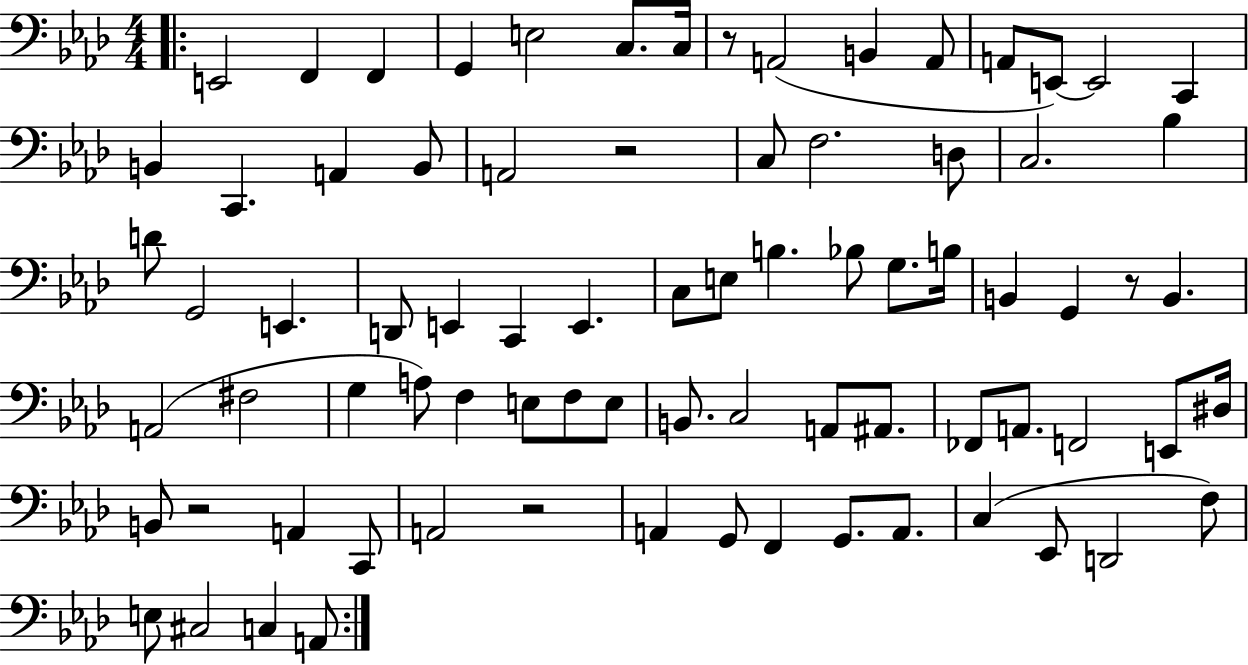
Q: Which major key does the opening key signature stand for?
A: Ab major